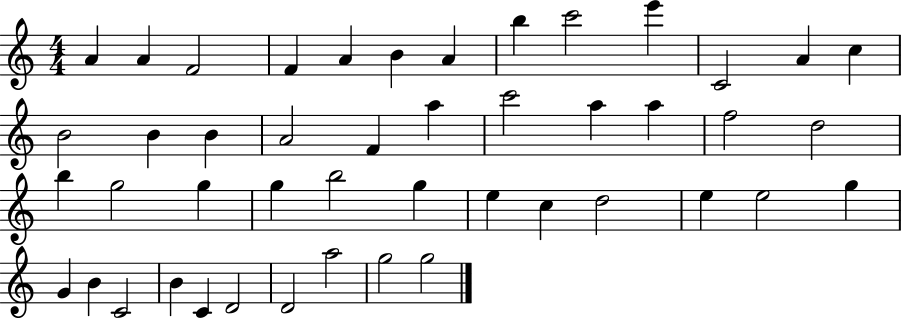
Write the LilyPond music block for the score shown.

{
  \clef treble
  \numericTimeSignature
  \time 4/4
  \key c \major
  a'4 a'4 f'2 | f'4 a'4 b'4 a'4 | b''4 c'''2 e'''4 | c'2 a'4 c''4 | \break b'2 b'4 b'4 | a'2 f'4 a''4 | c'''2 a''4 a''4 | f''2 d''2 | \break b''4 g''2 g''4 | g''4 b''2 g''4 | e''4 c''4 d''2 | e''4 e''2 g''4 | \break g'4 b'4 c'2 | b'4 c'4 d'2 | d'2 a''2 | g''2 g''2 | \break \bar "|."
}